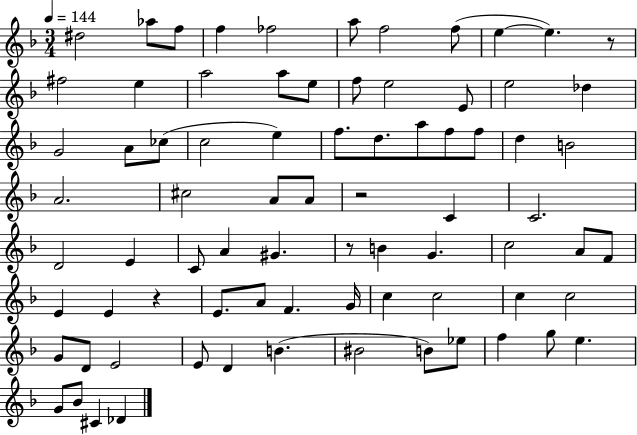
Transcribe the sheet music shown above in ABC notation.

X:1
T:
M:3/4
L:1/8
Q:1/4=144
K:F
^d4 _a f | f2 _f4 | a f4 (f | e2- e3) z |
^f4 e2 | a4 a e | f e4 E | e4 _d2 |
G4 A (_c | c4 e2) | f3/2 d3/2 a f f | d2 =B4 |
A6 | ^c4 A A | z4 C2 | C6 |
D4 E2 | C A2 ^G3 | z =B2 G3 | c4 A F |
E2 E2 z2 | E3/2 A F3 G/2 | c2 c4 | c2 c4 |
G D E4 | E D2 (=B3 | ^B4 =B) _e | f2 g e3 |
G B ^C2 _D2 |]